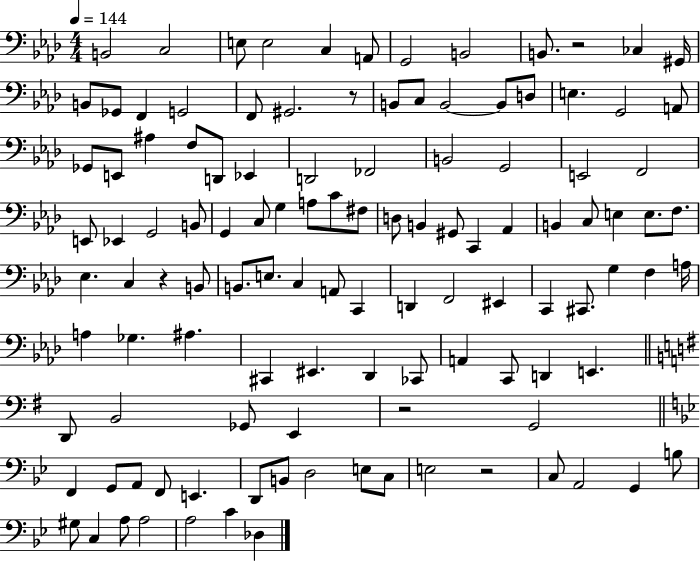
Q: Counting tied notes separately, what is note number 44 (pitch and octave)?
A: G3